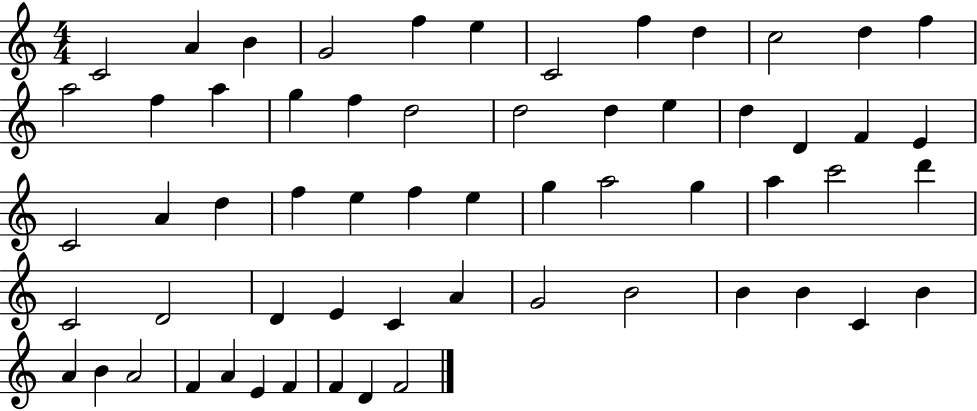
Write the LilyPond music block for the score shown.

{
  \clef treble
  \numericTimeSignature
  \time 4/4
  \key c \major
  c'2 a'4 b'4 | g'2 f''4 e''4 | c'2 f''4 d''4 | c''2 d''4 f''4 | \break a''2 f''4 a''4 | g''4 f''4 d''2 | d''2 d''4 e''4 | d''4 d'4 f'4 e'4 | \break c'2 a'4 d''4 | f''4 e''4 f''4 e''4 | g''4 a''2 g''4 | a''4 c'''2 d'''4 | \break c'2 d'2 | d'4 e'4 c'4 a'4 | g'2 b'2 | b'4 b'4 c'4 b'4 | \break a'4 b'4 a'2 | f'4 a'4 e'4 f'4 | f'4 d'4 f'2 | \bar "|."
}